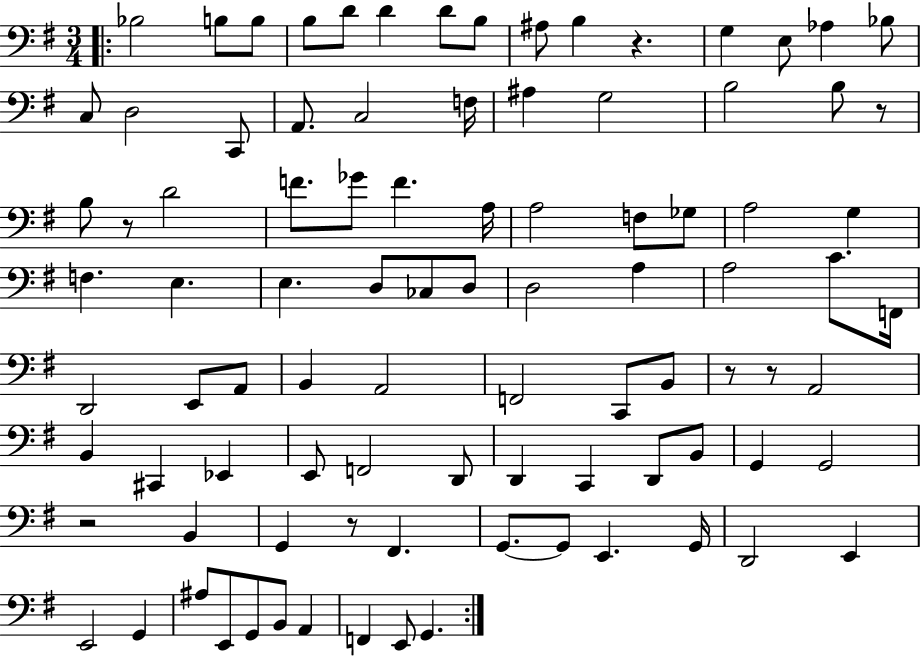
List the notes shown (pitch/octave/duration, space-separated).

Bb3/h B3/e B3/e B3/e D4/e D4/q D4/e B3/e A#3/e B3/q R/q. G3/q E3/e Ab3/q Bb3/e C3/e D3/h C2/e A2/e. C3/h F3/s A#3/q G3/h B3/h B3/e R/e B3/e R/e D4/h F4/e. Gb4/e F4/q. A3/s A3/h F3/e Gb3/e A3/h G3/q F3/q. E3/q. E3/q. D3/e Cb3/e D3/e D3/h A3/q A3/h C4/e. F2/s D2/h E2/e A2/e B2/q A2/h F2/h C2/e B2/e R/e R/e A2/h B2/q C#2/q Eb2/q E2/e F2/h D2/e D2/q C2/q D2/e B2/e G2/q G2/h R/h B2/q G2/q R/e F#2/q. G2/e. G2/e E2/q. G2/s D2/h E2/q E2/h G2/q A#3/e E2/e G2/e B2/e A2/q F2/q E2/e G2/q.